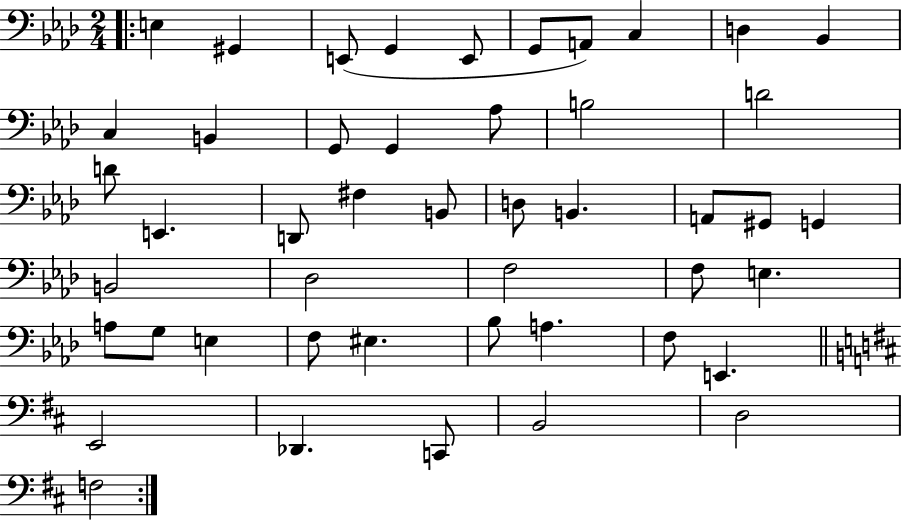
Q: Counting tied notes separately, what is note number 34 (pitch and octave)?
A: G3